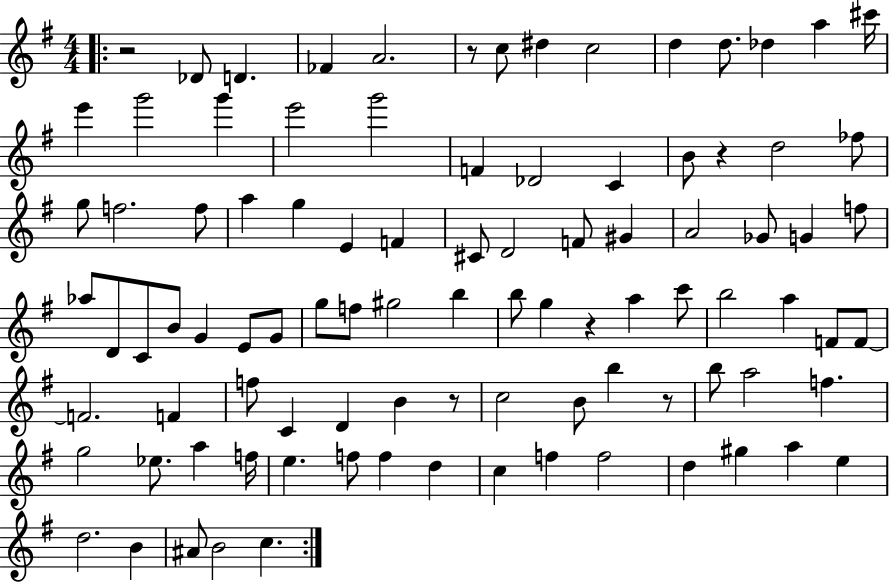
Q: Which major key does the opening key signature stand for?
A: G major